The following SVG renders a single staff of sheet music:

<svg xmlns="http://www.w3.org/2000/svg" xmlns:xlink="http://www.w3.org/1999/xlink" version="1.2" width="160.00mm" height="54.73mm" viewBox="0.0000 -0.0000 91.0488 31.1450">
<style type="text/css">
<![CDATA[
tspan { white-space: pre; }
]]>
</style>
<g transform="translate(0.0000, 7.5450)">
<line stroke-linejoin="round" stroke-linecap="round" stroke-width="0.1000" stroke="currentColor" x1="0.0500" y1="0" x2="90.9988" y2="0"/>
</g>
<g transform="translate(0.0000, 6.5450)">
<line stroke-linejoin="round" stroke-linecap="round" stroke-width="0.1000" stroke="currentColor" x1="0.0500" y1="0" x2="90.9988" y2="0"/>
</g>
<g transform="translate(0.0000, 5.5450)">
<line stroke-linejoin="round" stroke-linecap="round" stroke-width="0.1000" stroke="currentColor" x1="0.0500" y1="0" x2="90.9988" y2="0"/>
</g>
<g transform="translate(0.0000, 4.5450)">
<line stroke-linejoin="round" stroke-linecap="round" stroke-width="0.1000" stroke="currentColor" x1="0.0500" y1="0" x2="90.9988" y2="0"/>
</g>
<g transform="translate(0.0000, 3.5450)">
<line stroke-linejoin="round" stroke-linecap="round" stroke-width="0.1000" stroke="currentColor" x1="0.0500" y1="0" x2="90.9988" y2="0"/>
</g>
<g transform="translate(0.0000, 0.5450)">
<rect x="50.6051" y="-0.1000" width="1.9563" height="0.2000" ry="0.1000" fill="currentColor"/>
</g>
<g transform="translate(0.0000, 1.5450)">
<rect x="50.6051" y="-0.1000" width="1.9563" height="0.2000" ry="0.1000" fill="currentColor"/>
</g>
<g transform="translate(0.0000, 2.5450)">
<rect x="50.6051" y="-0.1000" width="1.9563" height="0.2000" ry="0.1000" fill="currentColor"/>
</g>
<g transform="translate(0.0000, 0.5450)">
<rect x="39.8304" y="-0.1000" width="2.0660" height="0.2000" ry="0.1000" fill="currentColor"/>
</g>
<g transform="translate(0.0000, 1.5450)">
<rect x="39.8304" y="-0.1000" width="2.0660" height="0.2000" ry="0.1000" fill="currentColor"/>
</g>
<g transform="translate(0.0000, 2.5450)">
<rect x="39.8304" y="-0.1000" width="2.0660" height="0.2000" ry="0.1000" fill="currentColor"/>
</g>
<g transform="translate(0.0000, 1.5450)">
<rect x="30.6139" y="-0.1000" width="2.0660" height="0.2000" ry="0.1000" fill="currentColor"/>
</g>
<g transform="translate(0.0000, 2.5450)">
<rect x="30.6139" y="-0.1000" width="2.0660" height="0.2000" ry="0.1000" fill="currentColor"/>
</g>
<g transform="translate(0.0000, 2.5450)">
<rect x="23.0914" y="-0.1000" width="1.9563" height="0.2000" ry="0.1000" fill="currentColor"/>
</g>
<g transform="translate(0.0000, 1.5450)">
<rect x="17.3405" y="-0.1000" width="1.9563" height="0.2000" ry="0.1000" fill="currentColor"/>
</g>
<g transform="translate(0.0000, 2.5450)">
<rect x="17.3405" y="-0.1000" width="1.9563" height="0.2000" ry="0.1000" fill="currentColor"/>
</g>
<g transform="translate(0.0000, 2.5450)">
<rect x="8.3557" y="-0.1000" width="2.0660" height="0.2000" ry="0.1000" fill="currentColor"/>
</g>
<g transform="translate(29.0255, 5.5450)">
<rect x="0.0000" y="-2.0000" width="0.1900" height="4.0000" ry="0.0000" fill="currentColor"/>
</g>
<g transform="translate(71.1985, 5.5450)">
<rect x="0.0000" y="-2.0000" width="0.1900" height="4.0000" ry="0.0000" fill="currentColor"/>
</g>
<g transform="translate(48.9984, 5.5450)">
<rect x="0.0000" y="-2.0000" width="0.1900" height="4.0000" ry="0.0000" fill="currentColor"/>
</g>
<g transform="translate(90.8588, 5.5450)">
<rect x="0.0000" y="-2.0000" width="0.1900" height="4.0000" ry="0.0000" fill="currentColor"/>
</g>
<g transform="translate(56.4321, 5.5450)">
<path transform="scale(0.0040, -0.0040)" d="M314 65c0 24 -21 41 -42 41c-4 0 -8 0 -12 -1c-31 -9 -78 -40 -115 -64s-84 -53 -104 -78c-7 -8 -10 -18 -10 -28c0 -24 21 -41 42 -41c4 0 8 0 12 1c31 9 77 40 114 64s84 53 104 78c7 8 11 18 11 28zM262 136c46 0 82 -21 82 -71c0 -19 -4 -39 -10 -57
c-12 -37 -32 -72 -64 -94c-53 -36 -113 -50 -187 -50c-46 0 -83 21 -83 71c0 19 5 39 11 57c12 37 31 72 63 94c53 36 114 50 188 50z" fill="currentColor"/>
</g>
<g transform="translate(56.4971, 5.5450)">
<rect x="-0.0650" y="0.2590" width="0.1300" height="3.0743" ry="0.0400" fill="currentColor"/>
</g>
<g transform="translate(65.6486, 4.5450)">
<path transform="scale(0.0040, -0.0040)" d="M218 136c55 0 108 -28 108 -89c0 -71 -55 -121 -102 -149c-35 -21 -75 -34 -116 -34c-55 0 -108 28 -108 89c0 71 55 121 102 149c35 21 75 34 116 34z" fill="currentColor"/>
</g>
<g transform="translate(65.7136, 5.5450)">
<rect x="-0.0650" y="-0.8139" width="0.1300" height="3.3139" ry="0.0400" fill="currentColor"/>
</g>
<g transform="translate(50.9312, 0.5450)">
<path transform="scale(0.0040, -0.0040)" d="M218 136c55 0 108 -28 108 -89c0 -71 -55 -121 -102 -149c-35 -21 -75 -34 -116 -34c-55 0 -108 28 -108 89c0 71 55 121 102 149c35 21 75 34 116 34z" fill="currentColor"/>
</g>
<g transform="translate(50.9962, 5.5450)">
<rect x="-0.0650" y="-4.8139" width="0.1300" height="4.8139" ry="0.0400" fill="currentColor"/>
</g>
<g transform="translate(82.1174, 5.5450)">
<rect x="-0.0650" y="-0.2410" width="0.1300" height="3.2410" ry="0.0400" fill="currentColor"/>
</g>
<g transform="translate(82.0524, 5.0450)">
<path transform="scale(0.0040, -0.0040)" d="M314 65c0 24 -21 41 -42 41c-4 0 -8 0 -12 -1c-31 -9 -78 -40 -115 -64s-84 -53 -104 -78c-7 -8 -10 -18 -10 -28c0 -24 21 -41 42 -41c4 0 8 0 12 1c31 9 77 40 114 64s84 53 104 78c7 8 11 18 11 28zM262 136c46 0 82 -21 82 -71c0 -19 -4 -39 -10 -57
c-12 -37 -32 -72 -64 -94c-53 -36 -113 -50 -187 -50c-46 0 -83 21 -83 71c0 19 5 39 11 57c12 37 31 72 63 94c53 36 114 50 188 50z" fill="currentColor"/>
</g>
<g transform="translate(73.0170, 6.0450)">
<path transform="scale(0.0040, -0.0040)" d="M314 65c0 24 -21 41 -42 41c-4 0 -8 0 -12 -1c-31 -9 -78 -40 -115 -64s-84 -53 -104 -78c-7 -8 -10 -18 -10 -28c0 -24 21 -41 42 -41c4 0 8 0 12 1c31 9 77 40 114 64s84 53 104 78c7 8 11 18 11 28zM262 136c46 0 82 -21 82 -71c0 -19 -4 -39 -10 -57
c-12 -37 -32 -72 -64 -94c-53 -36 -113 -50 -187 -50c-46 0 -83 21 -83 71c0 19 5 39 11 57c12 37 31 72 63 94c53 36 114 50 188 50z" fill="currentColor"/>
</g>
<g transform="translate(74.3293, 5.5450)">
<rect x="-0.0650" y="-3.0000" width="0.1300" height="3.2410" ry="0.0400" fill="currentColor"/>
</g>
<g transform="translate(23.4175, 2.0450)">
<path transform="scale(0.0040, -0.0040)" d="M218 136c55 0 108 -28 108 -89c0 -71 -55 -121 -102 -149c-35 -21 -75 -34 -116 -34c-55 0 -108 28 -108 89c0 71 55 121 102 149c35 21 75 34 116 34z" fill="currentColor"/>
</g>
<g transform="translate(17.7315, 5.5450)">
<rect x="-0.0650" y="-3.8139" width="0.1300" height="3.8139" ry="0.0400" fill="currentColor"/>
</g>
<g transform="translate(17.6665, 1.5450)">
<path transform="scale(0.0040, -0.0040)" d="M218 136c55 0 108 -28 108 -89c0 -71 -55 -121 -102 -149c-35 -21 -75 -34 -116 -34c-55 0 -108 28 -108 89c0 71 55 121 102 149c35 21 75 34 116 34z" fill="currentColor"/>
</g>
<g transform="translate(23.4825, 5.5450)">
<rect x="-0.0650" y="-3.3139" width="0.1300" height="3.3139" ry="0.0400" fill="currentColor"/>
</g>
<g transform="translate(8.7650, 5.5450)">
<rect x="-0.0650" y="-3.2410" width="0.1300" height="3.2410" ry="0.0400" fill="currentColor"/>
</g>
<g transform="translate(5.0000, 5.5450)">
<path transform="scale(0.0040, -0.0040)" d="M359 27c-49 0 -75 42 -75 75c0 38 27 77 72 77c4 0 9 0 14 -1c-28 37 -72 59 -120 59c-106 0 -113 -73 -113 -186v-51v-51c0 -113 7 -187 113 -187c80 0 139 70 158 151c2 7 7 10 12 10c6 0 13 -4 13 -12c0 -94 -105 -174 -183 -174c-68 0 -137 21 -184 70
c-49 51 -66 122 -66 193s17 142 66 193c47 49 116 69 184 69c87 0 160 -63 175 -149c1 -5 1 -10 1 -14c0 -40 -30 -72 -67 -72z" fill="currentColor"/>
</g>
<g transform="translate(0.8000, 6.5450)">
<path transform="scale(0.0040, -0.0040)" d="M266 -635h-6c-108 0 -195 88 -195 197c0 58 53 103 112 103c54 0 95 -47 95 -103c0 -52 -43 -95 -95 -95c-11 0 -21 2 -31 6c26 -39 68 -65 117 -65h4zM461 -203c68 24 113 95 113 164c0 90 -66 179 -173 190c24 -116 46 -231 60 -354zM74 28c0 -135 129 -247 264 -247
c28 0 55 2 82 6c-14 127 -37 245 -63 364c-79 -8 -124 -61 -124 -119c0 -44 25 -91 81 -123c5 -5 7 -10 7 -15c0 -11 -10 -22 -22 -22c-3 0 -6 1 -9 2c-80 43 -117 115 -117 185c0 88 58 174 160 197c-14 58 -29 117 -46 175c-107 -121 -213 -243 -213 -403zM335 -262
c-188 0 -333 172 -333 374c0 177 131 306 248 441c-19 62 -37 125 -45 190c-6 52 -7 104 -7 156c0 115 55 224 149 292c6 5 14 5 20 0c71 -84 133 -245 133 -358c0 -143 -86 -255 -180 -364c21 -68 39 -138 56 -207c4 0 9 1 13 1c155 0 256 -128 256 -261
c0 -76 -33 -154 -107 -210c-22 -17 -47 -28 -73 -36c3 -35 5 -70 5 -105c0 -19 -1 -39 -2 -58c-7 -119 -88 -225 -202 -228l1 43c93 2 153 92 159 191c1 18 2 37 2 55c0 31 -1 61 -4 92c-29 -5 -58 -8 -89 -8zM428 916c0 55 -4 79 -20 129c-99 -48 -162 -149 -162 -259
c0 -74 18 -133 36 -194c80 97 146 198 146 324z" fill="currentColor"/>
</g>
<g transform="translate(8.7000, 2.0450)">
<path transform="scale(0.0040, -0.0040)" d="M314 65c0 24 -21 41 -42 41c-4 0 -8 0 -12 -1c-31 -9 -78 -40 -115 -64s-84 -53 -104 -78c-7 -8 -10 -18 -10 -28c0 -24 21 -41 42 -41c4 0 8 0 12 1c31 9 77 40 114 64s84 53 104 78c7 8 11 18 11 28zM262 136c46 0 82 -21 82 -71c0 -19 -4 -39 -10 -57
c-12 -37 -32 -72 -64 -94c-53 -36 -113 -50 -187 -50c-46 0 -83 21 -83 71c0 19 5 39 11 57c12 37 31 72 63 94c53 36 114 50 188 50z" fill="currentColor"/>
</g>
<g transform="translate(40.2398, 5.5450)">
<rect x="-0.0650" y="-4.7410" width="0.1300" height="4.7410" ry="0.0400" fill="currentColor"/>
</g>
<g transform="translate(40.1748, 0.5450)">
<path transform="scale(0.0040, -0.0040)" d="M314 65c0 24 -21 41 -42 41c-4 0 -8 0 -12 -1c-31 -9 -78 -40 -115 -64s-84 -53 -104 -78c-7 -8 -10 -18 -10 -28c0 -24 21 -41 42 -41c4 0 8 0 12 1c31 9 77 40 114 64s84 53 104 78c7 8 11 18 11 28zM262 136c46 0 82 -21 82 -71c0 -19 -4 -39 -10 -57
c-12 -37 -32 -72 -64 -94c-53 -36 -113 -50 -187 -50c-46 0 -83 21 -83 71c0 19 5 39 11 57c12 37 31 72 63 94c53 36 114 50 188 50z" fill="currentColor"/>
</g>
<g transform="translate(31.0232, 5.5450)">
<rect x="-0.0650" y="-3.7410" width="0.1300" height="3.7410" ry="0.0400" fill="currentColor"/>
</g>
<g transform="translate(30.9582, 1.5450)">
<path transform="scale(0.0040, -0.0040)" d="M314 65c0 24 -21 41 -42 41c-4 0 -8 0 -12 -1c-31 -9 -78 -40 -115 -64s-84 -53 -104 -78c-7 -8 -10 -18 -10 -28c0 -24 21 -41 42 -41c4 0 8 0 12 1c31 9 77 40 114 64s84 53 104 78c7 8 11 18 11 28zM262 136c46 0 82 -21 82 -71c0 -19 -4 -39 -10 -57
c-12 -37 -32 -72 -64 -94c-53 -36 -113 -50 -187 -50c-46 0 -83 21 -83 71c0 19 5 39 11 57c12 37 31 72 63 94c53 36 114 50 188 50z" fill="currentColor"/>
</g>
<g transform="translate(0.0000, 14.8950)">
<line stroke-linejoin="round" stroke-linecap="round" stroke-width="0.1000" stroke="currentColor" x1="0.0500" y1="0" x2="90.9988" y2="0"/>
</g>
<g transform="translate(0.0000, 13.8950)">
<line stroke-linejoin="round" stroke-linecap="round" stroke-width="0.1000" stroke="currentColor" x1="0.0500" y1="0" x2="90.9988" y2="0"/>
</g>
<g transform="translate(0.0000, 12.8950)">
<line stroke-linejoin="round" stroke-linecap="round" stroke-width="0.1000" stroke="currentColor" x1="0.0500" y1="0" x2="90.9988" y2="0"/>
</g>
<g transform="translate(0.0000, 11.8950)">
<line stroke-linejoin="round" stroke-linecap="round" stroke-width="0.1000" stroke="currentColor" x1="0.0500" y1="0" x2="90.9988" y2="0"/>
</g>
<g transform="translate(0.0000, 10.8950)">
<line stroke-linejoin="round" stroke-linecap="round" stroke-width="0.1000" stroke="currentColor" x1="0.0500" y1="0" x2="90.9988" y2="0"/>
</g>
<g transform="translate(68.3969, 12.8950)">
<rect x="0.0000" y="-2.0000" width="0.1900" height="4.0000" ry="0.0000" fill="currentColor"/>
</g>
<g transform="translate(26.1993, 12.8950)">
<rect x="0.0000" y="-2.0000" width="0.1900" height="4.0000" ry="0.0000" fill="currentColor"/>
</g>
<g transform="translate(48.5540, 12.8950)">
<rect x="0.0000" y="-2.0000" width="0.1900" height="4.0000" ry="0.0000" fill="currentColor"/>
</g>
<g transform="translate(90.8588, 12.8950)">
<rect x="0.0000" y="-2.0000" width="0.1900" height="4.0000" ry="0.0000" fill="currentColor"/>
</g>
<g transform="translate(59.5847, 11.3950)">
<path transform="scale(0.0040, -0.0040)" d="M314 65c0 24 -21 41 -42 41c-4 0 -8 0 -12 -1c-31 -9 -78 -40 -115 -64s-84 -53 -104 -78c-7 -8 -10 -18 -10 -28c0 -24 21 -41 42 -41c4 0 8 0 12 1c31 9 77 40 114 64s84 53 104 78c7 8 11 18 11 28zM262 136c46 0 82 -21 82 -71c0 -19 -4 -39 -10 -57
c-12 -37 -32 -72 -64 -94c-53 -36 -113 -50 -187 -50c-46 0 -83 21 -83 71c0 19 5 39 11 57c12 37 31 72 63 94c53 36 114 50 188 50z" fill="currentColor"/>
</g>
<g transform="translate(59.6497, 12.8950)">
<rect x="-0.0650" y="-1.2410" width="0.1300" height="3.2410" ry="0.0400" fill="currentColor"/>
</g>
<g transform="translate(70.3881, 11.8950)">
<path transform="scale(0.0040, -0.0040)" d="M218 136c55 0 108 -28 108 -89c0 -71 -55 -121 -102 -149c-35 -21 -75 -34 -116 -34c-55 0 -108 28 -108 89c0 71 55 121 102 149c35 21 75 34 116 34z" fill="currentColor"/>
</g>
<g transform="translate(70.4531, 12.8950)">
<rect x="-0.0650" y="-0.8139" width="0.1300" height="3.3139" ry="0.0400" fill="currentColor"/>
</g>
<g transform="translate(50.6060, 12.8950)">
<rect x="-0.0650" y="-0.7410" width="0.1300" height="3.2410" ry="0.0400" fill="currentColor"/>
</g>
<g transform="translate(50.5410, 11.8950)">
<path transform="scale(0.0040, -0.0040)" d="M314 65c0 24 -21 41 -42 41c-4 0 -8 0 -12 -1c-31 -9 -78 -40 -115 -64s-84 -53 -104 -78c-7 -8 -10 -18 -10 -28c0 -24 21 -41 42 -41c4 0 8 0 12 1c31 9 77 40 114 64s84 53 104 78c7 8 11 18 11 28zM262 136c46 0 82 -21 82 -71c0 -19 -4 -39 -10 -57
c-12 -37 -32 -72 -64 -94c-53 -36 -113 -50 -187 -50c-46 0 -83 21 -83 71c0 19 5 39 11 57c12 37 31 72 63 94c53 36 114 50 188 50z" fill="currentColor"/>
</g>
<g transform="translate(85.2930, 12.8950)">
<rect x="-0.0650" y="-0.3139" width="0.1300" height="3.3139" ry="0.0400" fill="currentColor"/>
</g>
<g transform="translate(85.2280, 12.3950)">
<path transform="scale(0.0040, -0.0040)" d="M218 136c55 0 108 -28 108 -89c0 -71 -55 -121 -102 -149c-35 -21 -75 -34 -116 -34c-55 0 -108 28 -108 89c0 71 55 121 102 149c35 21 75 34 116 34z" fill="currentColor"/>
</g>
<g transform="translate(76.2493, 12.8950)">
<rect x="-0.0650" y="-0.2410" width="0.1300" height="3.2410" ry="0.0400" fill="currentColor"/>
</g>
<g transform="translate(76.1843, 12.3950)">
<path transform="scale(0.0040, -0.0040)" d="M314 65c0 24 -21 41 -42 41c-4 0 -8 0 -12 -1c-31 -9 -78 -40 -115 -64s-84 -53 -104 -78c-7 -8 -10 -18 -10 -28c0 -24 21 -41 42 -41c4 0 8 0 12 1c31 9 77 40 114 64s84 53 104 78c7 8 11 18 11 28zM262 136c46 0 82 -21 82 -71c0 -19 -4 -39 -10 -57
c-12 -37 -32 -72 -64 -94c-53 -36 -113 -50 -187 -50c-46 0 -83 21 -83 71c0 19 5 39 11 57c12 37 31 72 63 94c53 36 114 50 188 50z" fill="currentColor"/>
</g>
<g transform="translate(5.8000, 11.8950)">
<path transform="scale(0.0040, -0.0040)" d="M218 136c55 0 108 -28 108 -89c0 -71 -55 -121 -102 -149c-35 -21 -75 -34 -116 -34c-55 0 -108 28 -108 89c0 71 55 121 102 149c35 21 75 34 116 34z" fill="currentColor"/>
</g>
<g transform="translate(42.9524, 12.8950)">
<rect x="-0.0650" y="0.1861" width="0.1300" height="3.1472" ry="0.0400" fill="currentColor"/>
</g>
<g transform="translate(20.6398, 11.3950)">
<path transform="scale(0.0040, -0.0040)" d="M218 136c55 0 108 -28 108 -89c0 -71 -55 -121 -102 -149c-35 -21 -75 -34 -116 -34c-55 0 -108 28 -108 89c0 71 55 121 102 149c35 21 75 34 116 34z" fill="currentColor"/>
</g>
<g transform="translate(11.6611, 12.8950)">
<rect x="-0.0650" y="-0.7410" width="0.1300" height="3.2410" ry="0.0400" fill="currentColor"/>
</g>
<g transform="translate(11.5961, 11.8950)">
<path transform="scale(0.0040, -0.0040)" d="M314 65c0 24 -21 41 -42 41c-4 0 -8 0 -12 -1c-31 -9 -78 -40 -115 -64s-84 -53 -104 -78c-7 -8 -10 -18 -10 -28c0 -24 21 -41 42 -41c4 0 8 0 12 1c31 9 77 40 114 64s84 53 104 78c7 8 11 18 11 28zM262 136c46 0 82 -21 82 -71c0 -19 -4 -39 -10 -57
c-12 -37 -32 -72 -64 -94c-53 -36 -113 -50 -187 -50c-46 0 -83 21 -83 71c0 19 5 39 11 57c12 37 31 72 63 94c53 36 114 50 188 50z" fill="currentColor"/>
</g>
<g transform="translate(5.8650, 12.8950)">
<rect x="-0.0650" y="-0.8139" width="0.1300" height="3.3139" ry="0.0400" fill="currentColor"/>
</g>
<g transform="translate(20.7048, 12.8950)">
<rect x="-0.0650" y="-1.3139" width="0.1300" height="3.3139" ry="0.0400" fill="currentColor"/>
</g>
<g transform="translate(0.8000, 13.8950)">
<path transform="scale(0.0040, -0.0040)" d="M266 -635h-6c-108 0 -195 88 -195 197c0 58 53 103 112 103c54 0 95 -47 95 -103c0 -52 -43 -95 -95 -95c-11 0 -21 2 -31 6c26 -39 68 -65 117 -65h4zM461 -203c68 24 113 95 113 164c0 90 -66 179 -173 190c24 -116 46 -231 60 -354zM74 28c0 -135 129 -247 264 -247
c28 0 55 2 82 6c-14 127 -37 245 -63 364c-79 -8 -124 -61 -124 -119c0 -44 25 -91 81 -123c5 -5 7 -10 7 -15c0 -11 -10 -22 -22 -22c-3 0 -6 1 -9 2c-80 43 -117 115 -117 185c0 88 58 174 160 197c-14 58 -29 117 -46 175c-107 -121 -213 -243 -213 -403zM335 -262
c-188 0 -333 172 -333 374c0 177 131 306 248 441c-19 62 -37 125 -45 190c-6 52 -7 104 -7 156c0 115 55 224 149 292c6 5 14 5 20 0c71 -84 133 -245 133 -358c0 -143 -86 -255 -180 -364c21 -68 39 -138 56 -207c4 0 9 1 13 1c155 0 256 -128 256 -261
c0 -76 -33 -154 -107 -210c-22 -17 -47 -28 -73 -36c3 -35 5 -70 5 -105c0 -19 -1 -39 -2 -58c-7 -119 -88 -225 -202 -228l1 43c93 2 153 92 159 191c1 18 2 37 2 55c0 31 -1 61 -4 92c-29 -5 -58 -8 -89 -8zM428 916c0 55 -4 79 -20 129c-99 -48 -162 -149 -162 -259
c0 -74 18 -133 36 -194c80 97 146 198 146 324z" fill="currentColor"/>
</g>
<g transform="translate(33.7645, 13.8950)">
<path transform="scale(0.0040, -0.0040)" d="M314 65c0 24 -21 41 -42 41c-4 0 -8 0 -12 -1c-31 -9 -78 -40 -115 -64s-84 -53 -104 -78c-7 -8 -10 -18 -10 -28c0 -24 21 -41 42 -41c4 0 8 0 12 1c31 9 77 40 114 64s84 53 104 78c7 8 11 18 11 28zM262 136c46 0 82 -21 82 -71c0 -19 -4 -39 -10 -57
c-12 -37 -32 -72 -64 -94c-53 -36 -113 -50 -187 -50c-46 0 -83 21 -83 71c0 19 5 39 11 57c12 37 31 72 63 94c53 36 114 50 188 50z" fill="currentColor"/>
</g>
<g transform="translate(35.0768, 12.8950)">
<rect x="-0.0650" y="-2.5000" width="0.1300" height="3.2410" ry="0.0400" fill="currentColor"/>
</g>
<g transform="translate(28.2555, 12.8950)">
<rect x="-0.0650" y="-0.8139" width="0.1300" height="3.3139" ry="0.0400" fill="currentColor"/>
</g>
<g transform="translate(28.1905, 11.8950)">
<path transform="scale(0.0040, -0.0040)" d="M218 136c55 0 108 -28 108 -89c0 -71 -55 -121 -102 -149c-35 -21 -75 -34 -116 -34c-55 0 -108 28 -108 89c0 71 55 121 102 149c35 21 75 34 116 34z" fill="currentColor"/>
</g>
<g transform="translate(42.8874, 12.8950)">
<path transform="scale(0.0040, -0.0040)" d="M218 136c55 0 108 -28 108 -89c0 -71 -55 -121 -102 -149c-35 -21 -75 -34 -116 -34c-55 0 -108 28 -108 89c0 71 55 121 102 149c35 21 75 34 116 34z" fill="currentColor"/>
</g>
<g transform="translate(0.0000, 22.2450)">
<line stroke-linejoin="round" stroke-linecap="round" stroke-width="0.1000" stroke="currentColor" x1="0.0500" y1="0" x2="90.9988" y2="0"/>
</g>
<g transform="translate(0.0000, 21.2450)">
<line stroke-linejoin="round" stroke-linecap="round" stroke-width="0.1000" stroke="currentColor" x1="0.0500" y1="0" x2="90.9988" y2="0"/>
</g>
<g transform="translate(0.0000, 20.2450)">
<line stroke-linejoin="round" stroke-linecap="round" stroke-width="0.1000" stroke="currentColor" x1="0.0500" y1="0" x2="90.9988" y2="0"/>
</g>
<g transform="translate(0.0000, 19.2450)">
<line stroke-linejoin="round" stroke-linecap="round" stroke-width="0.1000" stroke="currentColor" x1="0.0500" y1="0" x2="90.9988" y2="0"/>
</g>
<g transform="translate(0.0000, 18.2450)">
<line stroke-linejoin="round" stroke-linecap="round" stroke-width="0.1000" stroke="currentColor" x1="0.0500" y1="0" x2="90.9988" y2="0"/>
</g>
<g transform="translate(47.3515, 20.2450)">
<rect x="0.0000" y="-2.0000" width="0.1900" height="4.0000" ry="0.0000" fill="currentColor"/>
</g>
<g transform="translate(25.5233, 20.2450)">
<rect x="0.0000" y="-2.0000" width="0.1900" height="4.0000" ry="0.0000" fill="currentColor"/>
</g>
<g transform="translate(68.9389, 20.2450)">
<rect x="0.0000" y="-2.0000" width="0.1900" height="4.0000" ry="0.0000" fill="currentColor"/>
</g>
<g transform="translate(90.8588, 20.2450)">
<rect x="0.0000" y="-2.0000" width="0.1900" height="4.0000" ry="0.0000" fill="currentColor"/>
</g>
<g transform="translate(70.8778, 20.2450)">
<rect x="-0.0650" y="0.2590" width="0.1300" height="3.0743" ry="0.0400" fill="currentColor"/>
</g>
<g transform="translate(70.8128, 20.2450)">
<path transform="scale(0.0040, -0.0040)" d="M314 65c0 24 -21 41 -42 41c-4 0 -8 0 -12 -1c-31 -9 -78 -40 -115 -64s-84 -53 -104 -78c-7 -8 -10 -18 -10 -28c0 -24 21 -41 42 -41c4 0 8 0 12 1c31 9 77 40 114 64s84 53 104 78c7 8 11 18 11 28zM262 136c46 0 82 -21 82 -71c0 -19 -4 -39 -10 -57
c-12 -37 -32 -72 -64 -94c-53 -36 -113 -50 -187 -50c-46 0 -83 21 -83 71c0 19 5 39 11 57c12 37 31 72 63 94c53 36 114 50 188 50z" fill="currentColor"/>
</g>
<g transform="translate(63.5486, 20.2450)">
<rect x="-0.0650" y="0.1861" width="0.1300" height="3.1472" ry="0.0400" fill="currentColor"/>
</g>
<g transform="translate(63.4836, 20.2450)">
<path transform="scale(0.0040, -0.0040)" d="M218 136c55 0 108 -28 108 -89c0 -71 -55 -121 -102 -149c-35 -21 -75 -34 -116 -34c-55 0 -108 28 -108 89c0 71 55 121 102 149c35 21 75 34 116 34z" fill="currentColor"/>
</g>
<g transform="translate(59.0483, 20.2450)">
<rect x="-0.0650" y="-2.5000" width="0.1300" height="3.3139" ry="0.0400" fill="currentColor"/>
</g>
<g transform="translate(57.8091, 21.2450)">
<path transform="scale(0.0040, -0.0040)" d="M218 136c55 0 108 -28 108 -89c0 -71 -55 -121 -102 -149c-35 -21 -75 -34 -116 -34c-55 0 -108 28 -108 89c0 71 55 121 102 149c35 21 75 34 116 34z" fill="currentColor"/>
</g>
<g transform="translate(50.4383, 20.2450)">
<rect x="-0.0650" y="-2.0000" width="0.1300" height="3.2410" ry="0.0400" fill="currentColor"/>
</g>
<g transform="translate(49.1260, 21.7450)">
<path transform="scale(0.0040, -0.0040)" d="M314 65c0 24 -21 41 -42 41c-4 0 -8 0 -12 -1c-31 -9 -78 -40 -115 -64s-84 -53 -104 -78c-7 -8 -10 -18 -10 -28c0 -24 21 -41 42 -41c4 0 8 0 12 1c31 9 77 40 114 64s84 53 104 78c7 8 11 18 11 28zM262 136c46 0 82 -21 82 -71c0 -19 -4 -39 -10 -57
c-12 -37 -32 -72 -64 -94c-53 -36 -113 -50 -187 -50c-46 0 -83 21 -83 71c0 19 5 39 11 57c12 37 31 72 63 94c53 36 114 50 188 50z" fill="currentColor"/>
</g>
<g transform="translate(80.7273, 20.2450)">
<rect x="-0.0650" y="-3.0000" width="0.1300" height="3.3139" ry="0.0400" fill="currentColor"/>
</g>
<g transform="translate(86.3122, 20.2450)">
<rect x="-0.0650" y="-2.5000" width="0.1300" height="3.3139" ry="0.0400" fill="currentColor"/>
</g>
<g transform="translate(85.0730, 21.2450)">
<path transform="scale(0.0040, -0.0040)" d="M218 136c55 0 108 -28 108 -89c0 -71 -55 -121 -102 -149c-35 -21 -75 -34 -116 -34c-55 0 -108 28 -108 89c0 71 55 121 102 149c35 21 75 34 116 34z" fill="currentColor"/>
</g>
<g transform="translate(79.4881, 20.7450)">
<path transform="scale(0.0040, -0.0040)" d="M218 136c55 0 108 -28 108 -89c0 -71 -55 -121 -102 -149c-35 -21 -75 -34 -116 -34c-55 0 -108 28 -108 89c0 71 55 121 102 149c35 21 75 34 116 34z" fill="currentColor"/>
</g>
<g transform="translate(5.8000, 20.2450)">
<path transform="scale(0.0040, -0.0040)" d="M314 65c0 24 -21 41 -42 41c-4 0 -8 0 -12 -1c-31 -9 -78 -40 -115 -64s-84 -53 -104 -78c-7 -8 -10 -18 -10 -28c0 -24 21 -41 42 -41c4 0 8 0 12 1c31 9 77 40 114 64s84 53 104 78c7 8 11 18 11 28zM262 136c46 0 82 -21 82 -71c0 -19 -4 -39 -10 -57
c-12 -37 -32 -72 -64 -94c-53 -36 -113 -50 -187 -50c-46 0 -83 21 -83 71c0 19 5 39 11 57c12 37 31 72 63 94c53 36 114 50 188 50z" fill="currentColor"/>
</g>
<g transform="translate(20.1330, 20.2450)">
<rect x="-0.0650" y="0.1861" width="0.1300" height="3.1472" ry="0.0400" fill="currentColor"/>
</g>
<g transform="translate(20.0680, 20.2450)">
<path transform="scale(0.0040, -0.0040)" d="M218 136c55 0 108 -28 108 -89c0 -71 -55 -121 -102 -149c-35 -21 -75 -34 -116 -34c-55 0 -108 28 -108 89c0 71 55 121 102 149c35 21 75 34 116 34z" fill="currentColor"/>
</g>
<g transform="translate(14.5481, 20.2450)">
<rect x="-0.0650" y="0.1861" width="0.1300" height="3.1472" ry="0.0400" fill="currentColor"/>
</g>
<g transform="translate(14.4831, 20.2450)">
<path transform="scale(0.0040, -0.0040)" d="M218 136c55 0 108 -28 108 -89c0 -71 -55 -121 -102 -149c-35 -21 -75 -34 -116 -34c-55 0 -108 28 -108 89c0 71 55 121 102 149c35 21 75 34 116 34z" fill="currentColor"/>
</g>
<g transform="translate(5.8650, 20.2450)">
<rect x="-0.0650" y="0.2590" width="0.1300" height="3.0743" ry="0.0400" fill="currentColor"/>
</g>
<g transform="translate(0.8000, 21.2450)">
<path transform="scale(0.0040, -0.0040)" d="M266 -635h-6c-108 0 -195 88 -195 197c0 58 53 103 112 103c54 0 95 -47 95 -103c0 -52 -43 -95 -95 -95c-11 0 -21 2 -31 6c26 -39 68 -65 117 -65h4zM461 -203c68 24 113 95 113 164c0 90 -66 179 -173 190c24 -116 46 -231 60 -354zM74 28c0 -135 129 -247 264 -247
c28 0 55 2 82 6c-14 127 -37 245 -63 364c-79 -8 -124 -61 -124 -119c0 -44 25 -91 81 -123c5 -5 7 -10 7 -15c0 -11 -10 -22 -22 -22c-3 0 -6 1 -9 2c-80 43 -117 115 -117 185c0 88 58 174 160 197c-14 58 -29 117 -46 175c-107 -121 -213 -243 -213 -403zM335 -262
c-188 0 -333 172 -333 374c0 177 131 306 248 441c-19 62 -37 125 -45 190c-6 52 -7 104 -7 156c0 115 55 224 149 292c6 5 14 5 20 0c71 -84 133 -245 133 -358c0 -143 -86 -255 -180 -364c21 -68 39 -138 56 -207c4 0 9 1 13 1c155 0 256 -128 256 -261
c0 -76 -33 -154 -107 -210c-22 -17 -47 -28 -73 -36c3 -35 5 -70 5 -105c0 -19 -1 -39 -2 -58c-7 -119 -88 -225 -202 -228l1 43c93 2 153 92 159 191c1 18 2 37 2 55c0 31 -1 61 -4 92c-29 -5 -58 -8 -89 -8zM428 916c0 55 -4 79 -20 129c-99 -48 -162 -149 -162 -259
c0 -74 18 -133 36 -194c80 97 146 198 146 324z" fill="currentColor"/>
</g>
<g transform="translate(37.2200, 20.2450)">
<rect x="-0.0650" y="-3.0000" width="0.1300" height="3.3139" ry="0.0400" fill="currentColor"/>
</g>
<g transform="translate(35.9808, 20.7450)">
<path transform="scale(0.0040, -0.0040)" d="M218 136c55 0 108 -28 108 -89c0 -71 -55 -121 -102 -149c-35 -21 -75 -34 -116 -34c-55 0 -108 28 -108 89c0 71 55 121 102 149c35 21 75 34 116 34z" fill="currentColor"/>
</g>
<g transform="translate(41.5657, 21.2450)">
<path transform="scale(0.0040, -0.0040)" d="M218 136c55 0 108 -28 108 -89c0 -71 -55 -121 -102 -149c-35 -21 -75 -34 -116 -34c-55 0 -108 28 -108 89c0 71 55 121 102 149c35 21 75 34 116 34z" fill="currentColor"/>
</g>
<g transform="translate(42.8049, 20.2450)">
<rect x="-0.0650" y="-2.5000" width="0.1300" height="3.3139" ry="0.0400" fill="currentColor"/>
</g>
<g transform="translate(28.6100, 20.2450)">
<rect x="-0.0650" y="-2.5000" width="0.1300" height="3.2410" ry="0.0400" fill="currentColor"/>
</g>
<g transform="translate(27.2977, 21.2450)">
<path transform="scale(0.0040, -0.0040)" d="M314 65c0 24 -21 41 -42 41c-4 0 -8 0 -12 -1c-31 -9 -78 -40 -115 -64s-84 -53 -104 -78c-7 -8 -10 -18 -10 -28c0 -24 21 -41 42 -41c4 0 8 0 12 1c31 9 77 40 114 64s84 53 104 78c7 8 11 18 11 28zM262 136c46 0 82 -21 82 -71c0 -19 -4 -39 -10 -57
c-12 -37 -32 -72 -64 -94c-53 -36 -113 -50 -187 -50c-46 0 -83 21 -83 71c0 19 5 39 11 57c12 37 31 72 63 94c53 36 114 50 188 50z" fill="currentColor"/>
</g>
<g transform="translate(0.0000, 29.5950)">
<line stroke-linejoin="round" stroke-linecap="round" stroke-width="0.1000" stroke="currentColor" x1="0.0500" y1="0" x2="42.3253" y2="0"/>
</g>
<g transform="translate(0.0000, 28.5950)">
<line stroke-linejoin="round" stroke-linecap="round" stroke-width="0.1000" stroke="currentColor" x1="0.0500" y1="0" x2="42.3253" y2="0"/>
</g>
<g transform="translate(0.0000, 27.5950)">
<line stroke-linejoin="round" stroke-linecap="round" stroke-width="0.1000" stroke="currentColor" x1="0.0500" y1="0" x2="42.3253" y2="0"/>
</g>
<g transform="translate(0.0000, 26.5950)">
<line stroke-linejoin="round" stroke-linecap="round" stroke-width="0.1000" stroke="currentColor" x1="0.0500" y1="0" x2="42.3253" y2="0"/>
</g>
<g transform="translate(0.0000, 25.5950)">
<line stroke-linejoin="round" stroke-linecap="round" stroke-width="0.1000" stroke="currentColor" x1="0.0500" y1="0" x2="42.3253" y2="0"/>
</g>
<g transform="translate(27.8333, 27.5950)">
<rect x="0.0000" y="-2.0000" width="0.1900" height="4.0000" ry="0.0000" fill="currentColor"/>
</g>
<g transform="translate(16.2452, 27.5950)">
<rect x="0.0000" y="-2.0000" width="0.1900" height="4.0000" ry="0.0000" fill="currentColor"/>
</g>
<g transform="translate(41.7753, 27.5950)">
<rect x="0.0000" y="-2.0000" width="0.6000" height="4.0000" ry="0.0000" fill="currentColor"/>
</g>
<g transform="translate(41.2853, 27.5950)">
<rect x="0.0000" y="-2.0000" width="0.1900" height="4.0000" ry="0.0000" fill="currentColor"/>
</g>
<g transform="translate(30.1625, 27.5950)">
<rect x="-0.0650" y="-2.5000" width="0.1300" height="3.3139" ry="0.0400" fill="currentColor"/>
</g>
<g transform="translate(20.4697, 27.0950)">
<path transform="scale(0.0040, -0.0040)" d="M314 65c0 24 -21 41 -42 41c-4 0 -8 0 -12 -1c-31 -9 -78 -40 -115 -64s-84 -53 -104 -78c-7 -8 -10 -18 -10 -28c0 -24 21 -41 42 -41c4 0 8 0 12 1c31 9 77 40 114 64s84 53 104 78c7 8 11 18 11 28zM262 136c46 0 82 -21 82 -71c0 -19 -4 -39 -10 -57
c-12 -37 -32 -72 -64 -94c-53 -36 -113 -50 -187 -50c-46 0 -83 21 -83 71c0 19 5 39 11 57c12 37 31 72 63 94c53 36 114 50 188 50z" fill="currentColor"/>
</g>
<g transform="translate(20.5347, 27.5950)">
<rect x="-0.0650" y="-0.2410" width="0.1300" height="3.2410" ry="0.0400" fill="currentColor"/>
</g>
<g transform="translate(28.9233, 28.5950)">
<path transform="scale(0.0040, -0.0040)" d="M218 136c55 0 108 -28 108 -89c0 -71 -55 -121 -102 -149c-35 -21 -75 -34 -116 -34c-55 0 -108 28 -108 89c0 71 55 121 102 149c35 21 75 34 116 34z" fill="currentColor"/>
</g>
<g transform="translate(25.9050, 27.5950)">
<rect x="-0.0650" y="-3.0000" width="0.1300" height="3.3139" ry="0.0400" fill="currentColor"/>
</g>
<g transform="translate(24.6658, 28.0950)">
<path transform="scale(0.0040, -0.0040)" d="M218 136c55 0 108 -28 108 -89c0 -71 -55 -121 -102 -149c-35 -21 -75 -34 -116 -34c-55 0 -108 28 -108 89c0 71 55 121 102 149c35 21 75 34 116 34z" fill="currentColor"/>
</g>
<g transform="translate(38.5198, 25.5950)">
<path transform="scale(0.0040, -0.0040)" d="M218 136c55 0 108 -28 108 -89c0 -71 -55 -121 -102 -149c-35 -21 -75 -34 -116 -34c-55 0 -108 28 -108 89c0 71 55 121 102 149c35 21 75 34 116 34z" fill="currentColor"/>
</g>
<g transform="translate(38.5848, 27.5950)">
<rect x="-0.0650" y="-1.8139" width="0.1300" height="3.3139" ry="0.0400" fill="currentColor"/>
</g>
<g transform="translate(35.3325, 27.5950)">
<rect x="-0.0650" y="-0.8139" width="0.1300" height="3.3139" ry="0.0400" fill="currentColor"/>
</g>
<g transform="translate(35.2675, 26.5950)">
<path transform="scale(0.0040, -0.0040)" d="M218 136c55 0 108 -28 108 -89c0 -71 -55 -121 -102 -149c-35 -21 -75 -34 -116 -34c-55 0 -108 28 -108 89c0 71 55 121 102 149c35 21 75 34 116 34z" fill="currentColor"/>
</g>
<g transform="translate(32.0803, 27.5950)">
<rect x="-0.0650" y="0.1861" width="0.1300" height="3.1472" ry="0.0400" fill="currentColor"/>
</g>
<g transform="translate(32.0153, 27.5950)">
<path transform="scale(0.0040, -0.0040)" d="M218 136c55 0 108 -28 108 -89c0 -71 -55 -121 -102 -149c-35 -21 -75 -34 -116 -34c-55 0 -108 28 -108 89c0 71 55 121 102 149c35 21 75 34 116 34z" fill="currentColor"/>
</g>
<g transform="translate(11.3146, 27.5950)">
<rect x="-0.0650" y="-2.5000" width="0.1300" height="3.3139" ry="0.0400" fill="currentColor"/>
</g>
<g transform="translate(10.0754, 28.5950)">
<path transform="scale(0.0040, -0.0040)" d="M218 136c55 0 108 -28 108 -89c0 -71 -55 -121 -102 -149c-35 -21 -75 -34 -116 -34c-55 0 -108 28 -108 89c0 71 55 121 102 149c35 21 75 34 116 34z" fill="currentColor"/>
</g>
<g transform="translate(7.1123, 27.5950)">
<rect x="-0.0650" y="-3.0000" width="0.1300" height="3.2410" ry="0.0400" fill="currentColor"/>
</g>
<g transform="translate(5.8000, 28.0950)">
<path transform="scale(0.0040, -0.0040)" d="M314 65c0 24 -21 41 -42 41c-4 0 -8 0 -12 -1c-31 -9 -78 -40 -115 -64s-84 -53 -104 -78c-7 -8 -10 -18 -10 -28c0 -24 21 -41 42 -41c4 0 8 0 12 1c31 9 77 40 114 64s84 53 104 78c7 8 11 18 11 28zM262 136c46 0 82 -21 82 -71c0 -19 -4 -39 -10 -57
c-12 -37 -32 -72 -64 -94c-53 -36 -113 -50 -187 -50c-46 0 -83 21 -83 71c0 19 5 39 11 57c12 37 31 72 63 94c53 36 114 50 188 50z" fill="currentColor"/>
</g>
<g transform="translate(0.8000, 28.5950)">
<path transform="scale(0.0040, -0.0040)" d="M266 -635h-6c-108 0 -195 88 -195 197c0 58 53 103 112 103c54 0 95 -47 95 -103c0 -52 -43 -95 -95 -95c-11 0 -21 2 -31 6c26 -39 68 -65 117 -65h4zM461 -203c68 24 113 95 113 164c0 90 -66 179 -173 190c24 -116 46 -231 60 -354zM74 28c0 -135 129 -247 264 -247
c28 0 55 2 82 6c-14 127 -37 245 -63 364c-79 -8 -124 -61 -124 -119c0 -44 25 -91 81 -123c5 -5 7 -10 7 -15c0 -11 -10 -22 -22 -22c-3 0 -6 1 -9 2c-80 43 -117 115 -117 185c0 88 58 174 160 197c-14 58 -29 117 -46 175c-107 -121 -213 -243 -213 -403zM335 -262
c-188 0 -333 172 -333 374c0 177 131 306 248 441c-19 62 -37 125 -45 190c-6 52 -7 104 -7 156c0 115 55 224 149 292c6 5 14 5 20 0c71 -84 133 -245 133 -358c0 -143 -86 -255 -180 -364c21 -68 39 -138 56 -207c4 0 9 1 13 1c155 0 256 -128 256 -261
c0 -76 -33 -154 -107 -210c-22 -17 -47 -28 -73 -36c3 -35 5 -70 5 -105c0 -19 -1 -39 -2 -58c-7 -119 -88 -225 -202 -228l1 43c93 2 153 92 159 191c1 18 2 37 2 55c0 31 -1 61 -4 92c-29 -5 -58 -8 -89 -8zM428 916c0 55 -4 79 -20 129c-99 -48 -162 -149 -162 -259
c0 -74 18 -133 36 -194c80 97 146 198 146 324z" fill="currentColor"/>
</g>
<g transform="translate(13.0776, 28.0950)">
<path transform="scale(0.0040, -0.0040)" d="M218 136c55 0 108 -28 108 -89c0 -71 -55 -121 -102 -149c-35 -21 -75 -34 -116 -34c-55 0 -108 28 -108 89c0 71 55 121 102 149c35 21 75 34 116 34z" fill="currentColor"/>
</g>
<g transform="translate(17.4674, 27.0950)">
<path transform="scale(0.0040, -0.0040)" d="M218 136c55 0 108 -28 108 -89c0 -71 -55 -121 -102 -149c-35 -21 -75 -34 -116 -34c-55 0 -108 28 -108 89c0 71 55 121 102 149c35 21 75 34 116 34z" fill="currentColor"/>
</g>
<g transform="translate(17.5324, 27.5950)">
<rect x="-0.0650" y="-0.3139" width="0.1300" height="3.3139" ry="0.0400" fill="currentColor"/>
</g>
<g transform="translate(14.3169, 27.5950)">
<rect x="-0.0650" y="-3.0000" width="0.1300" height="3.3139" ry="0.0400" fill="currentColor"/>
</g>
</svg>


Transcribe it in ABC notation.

X:1
T:
M:C
L:1/8
K:C
b4 c'2 b2 | c'4 e'4 | e'2 B4 d2 | A4 c4 |
d2 d4 e2 | d2 G4 B2 | d4 e4 | d2 c4 c2 |
B4 B2 B2 | G4 A2 G2 | F4 G2 B2 | B4 A2 G2 |
A4 G2 A2 | c2 c4 A2 | G2 B2 d2 f2 |]